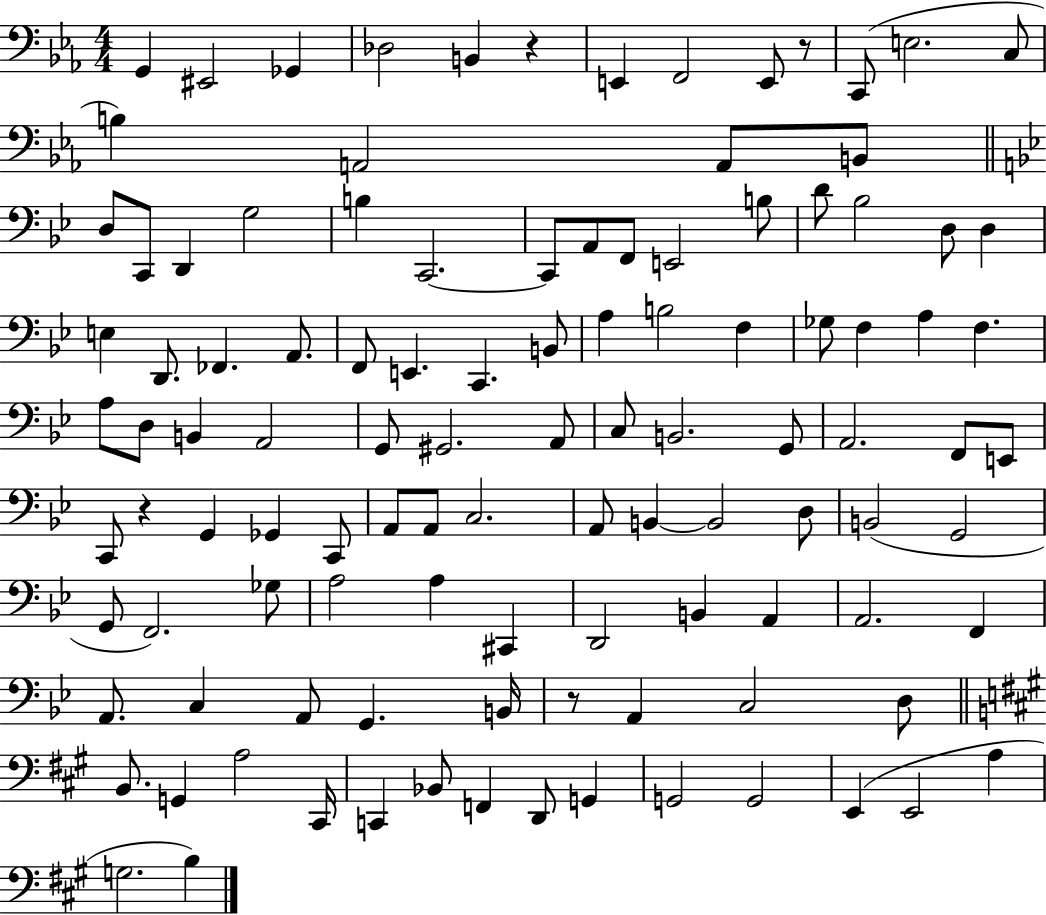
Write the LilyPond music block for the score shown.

{
  \clef bass
  \numericTimeSignature
  \time 4/4
  \key ees \major
  g,4 eis,2 ges,4 | des2 b,4 r4 | e,4 f,2 e,8 r8 | c,8( e2. c8 | \break b4) a,2 a,8 b,8 | \bar "||" \break \key bes \major d8 c,8 d,4 g2 | b4 c,2.~ | c,8 a,8 f,8 e,2 b8 | d'8 bes2 d8 d4 | \break e4 d,8. fes,4. a,8. | f,8 e,4. c,4. b,8 | a4 b2 f4 | ges8 f4 a4 f4. | \break a8 d8 b,4 a,2 | g,8 gis,2. a,8 | c8 b,2. g,8 | a,2. f,8 e,8 | \break c,8 r4 g,4 ges,4 c,8 | a,8 a,8 c2. | a,8 b,4~ b,2 d8 | b,2( g,2 | \break g,8 f,2.) ges8 | a2 a4 cis,4 | d,2 b,4 a,4 | a,2. f,4 | \break a,8. c4 a,8 g,4. b,16 | r8 a,4 c2 d8 | \bar "||" \break \key a \major b,8. g,4 a2 cis,16 | c,4 bes,8 f,4 d,8 g,4 | g,2 g,2 | e,4( e,2 a4 | \break g2. b4) | \bar "|."
}